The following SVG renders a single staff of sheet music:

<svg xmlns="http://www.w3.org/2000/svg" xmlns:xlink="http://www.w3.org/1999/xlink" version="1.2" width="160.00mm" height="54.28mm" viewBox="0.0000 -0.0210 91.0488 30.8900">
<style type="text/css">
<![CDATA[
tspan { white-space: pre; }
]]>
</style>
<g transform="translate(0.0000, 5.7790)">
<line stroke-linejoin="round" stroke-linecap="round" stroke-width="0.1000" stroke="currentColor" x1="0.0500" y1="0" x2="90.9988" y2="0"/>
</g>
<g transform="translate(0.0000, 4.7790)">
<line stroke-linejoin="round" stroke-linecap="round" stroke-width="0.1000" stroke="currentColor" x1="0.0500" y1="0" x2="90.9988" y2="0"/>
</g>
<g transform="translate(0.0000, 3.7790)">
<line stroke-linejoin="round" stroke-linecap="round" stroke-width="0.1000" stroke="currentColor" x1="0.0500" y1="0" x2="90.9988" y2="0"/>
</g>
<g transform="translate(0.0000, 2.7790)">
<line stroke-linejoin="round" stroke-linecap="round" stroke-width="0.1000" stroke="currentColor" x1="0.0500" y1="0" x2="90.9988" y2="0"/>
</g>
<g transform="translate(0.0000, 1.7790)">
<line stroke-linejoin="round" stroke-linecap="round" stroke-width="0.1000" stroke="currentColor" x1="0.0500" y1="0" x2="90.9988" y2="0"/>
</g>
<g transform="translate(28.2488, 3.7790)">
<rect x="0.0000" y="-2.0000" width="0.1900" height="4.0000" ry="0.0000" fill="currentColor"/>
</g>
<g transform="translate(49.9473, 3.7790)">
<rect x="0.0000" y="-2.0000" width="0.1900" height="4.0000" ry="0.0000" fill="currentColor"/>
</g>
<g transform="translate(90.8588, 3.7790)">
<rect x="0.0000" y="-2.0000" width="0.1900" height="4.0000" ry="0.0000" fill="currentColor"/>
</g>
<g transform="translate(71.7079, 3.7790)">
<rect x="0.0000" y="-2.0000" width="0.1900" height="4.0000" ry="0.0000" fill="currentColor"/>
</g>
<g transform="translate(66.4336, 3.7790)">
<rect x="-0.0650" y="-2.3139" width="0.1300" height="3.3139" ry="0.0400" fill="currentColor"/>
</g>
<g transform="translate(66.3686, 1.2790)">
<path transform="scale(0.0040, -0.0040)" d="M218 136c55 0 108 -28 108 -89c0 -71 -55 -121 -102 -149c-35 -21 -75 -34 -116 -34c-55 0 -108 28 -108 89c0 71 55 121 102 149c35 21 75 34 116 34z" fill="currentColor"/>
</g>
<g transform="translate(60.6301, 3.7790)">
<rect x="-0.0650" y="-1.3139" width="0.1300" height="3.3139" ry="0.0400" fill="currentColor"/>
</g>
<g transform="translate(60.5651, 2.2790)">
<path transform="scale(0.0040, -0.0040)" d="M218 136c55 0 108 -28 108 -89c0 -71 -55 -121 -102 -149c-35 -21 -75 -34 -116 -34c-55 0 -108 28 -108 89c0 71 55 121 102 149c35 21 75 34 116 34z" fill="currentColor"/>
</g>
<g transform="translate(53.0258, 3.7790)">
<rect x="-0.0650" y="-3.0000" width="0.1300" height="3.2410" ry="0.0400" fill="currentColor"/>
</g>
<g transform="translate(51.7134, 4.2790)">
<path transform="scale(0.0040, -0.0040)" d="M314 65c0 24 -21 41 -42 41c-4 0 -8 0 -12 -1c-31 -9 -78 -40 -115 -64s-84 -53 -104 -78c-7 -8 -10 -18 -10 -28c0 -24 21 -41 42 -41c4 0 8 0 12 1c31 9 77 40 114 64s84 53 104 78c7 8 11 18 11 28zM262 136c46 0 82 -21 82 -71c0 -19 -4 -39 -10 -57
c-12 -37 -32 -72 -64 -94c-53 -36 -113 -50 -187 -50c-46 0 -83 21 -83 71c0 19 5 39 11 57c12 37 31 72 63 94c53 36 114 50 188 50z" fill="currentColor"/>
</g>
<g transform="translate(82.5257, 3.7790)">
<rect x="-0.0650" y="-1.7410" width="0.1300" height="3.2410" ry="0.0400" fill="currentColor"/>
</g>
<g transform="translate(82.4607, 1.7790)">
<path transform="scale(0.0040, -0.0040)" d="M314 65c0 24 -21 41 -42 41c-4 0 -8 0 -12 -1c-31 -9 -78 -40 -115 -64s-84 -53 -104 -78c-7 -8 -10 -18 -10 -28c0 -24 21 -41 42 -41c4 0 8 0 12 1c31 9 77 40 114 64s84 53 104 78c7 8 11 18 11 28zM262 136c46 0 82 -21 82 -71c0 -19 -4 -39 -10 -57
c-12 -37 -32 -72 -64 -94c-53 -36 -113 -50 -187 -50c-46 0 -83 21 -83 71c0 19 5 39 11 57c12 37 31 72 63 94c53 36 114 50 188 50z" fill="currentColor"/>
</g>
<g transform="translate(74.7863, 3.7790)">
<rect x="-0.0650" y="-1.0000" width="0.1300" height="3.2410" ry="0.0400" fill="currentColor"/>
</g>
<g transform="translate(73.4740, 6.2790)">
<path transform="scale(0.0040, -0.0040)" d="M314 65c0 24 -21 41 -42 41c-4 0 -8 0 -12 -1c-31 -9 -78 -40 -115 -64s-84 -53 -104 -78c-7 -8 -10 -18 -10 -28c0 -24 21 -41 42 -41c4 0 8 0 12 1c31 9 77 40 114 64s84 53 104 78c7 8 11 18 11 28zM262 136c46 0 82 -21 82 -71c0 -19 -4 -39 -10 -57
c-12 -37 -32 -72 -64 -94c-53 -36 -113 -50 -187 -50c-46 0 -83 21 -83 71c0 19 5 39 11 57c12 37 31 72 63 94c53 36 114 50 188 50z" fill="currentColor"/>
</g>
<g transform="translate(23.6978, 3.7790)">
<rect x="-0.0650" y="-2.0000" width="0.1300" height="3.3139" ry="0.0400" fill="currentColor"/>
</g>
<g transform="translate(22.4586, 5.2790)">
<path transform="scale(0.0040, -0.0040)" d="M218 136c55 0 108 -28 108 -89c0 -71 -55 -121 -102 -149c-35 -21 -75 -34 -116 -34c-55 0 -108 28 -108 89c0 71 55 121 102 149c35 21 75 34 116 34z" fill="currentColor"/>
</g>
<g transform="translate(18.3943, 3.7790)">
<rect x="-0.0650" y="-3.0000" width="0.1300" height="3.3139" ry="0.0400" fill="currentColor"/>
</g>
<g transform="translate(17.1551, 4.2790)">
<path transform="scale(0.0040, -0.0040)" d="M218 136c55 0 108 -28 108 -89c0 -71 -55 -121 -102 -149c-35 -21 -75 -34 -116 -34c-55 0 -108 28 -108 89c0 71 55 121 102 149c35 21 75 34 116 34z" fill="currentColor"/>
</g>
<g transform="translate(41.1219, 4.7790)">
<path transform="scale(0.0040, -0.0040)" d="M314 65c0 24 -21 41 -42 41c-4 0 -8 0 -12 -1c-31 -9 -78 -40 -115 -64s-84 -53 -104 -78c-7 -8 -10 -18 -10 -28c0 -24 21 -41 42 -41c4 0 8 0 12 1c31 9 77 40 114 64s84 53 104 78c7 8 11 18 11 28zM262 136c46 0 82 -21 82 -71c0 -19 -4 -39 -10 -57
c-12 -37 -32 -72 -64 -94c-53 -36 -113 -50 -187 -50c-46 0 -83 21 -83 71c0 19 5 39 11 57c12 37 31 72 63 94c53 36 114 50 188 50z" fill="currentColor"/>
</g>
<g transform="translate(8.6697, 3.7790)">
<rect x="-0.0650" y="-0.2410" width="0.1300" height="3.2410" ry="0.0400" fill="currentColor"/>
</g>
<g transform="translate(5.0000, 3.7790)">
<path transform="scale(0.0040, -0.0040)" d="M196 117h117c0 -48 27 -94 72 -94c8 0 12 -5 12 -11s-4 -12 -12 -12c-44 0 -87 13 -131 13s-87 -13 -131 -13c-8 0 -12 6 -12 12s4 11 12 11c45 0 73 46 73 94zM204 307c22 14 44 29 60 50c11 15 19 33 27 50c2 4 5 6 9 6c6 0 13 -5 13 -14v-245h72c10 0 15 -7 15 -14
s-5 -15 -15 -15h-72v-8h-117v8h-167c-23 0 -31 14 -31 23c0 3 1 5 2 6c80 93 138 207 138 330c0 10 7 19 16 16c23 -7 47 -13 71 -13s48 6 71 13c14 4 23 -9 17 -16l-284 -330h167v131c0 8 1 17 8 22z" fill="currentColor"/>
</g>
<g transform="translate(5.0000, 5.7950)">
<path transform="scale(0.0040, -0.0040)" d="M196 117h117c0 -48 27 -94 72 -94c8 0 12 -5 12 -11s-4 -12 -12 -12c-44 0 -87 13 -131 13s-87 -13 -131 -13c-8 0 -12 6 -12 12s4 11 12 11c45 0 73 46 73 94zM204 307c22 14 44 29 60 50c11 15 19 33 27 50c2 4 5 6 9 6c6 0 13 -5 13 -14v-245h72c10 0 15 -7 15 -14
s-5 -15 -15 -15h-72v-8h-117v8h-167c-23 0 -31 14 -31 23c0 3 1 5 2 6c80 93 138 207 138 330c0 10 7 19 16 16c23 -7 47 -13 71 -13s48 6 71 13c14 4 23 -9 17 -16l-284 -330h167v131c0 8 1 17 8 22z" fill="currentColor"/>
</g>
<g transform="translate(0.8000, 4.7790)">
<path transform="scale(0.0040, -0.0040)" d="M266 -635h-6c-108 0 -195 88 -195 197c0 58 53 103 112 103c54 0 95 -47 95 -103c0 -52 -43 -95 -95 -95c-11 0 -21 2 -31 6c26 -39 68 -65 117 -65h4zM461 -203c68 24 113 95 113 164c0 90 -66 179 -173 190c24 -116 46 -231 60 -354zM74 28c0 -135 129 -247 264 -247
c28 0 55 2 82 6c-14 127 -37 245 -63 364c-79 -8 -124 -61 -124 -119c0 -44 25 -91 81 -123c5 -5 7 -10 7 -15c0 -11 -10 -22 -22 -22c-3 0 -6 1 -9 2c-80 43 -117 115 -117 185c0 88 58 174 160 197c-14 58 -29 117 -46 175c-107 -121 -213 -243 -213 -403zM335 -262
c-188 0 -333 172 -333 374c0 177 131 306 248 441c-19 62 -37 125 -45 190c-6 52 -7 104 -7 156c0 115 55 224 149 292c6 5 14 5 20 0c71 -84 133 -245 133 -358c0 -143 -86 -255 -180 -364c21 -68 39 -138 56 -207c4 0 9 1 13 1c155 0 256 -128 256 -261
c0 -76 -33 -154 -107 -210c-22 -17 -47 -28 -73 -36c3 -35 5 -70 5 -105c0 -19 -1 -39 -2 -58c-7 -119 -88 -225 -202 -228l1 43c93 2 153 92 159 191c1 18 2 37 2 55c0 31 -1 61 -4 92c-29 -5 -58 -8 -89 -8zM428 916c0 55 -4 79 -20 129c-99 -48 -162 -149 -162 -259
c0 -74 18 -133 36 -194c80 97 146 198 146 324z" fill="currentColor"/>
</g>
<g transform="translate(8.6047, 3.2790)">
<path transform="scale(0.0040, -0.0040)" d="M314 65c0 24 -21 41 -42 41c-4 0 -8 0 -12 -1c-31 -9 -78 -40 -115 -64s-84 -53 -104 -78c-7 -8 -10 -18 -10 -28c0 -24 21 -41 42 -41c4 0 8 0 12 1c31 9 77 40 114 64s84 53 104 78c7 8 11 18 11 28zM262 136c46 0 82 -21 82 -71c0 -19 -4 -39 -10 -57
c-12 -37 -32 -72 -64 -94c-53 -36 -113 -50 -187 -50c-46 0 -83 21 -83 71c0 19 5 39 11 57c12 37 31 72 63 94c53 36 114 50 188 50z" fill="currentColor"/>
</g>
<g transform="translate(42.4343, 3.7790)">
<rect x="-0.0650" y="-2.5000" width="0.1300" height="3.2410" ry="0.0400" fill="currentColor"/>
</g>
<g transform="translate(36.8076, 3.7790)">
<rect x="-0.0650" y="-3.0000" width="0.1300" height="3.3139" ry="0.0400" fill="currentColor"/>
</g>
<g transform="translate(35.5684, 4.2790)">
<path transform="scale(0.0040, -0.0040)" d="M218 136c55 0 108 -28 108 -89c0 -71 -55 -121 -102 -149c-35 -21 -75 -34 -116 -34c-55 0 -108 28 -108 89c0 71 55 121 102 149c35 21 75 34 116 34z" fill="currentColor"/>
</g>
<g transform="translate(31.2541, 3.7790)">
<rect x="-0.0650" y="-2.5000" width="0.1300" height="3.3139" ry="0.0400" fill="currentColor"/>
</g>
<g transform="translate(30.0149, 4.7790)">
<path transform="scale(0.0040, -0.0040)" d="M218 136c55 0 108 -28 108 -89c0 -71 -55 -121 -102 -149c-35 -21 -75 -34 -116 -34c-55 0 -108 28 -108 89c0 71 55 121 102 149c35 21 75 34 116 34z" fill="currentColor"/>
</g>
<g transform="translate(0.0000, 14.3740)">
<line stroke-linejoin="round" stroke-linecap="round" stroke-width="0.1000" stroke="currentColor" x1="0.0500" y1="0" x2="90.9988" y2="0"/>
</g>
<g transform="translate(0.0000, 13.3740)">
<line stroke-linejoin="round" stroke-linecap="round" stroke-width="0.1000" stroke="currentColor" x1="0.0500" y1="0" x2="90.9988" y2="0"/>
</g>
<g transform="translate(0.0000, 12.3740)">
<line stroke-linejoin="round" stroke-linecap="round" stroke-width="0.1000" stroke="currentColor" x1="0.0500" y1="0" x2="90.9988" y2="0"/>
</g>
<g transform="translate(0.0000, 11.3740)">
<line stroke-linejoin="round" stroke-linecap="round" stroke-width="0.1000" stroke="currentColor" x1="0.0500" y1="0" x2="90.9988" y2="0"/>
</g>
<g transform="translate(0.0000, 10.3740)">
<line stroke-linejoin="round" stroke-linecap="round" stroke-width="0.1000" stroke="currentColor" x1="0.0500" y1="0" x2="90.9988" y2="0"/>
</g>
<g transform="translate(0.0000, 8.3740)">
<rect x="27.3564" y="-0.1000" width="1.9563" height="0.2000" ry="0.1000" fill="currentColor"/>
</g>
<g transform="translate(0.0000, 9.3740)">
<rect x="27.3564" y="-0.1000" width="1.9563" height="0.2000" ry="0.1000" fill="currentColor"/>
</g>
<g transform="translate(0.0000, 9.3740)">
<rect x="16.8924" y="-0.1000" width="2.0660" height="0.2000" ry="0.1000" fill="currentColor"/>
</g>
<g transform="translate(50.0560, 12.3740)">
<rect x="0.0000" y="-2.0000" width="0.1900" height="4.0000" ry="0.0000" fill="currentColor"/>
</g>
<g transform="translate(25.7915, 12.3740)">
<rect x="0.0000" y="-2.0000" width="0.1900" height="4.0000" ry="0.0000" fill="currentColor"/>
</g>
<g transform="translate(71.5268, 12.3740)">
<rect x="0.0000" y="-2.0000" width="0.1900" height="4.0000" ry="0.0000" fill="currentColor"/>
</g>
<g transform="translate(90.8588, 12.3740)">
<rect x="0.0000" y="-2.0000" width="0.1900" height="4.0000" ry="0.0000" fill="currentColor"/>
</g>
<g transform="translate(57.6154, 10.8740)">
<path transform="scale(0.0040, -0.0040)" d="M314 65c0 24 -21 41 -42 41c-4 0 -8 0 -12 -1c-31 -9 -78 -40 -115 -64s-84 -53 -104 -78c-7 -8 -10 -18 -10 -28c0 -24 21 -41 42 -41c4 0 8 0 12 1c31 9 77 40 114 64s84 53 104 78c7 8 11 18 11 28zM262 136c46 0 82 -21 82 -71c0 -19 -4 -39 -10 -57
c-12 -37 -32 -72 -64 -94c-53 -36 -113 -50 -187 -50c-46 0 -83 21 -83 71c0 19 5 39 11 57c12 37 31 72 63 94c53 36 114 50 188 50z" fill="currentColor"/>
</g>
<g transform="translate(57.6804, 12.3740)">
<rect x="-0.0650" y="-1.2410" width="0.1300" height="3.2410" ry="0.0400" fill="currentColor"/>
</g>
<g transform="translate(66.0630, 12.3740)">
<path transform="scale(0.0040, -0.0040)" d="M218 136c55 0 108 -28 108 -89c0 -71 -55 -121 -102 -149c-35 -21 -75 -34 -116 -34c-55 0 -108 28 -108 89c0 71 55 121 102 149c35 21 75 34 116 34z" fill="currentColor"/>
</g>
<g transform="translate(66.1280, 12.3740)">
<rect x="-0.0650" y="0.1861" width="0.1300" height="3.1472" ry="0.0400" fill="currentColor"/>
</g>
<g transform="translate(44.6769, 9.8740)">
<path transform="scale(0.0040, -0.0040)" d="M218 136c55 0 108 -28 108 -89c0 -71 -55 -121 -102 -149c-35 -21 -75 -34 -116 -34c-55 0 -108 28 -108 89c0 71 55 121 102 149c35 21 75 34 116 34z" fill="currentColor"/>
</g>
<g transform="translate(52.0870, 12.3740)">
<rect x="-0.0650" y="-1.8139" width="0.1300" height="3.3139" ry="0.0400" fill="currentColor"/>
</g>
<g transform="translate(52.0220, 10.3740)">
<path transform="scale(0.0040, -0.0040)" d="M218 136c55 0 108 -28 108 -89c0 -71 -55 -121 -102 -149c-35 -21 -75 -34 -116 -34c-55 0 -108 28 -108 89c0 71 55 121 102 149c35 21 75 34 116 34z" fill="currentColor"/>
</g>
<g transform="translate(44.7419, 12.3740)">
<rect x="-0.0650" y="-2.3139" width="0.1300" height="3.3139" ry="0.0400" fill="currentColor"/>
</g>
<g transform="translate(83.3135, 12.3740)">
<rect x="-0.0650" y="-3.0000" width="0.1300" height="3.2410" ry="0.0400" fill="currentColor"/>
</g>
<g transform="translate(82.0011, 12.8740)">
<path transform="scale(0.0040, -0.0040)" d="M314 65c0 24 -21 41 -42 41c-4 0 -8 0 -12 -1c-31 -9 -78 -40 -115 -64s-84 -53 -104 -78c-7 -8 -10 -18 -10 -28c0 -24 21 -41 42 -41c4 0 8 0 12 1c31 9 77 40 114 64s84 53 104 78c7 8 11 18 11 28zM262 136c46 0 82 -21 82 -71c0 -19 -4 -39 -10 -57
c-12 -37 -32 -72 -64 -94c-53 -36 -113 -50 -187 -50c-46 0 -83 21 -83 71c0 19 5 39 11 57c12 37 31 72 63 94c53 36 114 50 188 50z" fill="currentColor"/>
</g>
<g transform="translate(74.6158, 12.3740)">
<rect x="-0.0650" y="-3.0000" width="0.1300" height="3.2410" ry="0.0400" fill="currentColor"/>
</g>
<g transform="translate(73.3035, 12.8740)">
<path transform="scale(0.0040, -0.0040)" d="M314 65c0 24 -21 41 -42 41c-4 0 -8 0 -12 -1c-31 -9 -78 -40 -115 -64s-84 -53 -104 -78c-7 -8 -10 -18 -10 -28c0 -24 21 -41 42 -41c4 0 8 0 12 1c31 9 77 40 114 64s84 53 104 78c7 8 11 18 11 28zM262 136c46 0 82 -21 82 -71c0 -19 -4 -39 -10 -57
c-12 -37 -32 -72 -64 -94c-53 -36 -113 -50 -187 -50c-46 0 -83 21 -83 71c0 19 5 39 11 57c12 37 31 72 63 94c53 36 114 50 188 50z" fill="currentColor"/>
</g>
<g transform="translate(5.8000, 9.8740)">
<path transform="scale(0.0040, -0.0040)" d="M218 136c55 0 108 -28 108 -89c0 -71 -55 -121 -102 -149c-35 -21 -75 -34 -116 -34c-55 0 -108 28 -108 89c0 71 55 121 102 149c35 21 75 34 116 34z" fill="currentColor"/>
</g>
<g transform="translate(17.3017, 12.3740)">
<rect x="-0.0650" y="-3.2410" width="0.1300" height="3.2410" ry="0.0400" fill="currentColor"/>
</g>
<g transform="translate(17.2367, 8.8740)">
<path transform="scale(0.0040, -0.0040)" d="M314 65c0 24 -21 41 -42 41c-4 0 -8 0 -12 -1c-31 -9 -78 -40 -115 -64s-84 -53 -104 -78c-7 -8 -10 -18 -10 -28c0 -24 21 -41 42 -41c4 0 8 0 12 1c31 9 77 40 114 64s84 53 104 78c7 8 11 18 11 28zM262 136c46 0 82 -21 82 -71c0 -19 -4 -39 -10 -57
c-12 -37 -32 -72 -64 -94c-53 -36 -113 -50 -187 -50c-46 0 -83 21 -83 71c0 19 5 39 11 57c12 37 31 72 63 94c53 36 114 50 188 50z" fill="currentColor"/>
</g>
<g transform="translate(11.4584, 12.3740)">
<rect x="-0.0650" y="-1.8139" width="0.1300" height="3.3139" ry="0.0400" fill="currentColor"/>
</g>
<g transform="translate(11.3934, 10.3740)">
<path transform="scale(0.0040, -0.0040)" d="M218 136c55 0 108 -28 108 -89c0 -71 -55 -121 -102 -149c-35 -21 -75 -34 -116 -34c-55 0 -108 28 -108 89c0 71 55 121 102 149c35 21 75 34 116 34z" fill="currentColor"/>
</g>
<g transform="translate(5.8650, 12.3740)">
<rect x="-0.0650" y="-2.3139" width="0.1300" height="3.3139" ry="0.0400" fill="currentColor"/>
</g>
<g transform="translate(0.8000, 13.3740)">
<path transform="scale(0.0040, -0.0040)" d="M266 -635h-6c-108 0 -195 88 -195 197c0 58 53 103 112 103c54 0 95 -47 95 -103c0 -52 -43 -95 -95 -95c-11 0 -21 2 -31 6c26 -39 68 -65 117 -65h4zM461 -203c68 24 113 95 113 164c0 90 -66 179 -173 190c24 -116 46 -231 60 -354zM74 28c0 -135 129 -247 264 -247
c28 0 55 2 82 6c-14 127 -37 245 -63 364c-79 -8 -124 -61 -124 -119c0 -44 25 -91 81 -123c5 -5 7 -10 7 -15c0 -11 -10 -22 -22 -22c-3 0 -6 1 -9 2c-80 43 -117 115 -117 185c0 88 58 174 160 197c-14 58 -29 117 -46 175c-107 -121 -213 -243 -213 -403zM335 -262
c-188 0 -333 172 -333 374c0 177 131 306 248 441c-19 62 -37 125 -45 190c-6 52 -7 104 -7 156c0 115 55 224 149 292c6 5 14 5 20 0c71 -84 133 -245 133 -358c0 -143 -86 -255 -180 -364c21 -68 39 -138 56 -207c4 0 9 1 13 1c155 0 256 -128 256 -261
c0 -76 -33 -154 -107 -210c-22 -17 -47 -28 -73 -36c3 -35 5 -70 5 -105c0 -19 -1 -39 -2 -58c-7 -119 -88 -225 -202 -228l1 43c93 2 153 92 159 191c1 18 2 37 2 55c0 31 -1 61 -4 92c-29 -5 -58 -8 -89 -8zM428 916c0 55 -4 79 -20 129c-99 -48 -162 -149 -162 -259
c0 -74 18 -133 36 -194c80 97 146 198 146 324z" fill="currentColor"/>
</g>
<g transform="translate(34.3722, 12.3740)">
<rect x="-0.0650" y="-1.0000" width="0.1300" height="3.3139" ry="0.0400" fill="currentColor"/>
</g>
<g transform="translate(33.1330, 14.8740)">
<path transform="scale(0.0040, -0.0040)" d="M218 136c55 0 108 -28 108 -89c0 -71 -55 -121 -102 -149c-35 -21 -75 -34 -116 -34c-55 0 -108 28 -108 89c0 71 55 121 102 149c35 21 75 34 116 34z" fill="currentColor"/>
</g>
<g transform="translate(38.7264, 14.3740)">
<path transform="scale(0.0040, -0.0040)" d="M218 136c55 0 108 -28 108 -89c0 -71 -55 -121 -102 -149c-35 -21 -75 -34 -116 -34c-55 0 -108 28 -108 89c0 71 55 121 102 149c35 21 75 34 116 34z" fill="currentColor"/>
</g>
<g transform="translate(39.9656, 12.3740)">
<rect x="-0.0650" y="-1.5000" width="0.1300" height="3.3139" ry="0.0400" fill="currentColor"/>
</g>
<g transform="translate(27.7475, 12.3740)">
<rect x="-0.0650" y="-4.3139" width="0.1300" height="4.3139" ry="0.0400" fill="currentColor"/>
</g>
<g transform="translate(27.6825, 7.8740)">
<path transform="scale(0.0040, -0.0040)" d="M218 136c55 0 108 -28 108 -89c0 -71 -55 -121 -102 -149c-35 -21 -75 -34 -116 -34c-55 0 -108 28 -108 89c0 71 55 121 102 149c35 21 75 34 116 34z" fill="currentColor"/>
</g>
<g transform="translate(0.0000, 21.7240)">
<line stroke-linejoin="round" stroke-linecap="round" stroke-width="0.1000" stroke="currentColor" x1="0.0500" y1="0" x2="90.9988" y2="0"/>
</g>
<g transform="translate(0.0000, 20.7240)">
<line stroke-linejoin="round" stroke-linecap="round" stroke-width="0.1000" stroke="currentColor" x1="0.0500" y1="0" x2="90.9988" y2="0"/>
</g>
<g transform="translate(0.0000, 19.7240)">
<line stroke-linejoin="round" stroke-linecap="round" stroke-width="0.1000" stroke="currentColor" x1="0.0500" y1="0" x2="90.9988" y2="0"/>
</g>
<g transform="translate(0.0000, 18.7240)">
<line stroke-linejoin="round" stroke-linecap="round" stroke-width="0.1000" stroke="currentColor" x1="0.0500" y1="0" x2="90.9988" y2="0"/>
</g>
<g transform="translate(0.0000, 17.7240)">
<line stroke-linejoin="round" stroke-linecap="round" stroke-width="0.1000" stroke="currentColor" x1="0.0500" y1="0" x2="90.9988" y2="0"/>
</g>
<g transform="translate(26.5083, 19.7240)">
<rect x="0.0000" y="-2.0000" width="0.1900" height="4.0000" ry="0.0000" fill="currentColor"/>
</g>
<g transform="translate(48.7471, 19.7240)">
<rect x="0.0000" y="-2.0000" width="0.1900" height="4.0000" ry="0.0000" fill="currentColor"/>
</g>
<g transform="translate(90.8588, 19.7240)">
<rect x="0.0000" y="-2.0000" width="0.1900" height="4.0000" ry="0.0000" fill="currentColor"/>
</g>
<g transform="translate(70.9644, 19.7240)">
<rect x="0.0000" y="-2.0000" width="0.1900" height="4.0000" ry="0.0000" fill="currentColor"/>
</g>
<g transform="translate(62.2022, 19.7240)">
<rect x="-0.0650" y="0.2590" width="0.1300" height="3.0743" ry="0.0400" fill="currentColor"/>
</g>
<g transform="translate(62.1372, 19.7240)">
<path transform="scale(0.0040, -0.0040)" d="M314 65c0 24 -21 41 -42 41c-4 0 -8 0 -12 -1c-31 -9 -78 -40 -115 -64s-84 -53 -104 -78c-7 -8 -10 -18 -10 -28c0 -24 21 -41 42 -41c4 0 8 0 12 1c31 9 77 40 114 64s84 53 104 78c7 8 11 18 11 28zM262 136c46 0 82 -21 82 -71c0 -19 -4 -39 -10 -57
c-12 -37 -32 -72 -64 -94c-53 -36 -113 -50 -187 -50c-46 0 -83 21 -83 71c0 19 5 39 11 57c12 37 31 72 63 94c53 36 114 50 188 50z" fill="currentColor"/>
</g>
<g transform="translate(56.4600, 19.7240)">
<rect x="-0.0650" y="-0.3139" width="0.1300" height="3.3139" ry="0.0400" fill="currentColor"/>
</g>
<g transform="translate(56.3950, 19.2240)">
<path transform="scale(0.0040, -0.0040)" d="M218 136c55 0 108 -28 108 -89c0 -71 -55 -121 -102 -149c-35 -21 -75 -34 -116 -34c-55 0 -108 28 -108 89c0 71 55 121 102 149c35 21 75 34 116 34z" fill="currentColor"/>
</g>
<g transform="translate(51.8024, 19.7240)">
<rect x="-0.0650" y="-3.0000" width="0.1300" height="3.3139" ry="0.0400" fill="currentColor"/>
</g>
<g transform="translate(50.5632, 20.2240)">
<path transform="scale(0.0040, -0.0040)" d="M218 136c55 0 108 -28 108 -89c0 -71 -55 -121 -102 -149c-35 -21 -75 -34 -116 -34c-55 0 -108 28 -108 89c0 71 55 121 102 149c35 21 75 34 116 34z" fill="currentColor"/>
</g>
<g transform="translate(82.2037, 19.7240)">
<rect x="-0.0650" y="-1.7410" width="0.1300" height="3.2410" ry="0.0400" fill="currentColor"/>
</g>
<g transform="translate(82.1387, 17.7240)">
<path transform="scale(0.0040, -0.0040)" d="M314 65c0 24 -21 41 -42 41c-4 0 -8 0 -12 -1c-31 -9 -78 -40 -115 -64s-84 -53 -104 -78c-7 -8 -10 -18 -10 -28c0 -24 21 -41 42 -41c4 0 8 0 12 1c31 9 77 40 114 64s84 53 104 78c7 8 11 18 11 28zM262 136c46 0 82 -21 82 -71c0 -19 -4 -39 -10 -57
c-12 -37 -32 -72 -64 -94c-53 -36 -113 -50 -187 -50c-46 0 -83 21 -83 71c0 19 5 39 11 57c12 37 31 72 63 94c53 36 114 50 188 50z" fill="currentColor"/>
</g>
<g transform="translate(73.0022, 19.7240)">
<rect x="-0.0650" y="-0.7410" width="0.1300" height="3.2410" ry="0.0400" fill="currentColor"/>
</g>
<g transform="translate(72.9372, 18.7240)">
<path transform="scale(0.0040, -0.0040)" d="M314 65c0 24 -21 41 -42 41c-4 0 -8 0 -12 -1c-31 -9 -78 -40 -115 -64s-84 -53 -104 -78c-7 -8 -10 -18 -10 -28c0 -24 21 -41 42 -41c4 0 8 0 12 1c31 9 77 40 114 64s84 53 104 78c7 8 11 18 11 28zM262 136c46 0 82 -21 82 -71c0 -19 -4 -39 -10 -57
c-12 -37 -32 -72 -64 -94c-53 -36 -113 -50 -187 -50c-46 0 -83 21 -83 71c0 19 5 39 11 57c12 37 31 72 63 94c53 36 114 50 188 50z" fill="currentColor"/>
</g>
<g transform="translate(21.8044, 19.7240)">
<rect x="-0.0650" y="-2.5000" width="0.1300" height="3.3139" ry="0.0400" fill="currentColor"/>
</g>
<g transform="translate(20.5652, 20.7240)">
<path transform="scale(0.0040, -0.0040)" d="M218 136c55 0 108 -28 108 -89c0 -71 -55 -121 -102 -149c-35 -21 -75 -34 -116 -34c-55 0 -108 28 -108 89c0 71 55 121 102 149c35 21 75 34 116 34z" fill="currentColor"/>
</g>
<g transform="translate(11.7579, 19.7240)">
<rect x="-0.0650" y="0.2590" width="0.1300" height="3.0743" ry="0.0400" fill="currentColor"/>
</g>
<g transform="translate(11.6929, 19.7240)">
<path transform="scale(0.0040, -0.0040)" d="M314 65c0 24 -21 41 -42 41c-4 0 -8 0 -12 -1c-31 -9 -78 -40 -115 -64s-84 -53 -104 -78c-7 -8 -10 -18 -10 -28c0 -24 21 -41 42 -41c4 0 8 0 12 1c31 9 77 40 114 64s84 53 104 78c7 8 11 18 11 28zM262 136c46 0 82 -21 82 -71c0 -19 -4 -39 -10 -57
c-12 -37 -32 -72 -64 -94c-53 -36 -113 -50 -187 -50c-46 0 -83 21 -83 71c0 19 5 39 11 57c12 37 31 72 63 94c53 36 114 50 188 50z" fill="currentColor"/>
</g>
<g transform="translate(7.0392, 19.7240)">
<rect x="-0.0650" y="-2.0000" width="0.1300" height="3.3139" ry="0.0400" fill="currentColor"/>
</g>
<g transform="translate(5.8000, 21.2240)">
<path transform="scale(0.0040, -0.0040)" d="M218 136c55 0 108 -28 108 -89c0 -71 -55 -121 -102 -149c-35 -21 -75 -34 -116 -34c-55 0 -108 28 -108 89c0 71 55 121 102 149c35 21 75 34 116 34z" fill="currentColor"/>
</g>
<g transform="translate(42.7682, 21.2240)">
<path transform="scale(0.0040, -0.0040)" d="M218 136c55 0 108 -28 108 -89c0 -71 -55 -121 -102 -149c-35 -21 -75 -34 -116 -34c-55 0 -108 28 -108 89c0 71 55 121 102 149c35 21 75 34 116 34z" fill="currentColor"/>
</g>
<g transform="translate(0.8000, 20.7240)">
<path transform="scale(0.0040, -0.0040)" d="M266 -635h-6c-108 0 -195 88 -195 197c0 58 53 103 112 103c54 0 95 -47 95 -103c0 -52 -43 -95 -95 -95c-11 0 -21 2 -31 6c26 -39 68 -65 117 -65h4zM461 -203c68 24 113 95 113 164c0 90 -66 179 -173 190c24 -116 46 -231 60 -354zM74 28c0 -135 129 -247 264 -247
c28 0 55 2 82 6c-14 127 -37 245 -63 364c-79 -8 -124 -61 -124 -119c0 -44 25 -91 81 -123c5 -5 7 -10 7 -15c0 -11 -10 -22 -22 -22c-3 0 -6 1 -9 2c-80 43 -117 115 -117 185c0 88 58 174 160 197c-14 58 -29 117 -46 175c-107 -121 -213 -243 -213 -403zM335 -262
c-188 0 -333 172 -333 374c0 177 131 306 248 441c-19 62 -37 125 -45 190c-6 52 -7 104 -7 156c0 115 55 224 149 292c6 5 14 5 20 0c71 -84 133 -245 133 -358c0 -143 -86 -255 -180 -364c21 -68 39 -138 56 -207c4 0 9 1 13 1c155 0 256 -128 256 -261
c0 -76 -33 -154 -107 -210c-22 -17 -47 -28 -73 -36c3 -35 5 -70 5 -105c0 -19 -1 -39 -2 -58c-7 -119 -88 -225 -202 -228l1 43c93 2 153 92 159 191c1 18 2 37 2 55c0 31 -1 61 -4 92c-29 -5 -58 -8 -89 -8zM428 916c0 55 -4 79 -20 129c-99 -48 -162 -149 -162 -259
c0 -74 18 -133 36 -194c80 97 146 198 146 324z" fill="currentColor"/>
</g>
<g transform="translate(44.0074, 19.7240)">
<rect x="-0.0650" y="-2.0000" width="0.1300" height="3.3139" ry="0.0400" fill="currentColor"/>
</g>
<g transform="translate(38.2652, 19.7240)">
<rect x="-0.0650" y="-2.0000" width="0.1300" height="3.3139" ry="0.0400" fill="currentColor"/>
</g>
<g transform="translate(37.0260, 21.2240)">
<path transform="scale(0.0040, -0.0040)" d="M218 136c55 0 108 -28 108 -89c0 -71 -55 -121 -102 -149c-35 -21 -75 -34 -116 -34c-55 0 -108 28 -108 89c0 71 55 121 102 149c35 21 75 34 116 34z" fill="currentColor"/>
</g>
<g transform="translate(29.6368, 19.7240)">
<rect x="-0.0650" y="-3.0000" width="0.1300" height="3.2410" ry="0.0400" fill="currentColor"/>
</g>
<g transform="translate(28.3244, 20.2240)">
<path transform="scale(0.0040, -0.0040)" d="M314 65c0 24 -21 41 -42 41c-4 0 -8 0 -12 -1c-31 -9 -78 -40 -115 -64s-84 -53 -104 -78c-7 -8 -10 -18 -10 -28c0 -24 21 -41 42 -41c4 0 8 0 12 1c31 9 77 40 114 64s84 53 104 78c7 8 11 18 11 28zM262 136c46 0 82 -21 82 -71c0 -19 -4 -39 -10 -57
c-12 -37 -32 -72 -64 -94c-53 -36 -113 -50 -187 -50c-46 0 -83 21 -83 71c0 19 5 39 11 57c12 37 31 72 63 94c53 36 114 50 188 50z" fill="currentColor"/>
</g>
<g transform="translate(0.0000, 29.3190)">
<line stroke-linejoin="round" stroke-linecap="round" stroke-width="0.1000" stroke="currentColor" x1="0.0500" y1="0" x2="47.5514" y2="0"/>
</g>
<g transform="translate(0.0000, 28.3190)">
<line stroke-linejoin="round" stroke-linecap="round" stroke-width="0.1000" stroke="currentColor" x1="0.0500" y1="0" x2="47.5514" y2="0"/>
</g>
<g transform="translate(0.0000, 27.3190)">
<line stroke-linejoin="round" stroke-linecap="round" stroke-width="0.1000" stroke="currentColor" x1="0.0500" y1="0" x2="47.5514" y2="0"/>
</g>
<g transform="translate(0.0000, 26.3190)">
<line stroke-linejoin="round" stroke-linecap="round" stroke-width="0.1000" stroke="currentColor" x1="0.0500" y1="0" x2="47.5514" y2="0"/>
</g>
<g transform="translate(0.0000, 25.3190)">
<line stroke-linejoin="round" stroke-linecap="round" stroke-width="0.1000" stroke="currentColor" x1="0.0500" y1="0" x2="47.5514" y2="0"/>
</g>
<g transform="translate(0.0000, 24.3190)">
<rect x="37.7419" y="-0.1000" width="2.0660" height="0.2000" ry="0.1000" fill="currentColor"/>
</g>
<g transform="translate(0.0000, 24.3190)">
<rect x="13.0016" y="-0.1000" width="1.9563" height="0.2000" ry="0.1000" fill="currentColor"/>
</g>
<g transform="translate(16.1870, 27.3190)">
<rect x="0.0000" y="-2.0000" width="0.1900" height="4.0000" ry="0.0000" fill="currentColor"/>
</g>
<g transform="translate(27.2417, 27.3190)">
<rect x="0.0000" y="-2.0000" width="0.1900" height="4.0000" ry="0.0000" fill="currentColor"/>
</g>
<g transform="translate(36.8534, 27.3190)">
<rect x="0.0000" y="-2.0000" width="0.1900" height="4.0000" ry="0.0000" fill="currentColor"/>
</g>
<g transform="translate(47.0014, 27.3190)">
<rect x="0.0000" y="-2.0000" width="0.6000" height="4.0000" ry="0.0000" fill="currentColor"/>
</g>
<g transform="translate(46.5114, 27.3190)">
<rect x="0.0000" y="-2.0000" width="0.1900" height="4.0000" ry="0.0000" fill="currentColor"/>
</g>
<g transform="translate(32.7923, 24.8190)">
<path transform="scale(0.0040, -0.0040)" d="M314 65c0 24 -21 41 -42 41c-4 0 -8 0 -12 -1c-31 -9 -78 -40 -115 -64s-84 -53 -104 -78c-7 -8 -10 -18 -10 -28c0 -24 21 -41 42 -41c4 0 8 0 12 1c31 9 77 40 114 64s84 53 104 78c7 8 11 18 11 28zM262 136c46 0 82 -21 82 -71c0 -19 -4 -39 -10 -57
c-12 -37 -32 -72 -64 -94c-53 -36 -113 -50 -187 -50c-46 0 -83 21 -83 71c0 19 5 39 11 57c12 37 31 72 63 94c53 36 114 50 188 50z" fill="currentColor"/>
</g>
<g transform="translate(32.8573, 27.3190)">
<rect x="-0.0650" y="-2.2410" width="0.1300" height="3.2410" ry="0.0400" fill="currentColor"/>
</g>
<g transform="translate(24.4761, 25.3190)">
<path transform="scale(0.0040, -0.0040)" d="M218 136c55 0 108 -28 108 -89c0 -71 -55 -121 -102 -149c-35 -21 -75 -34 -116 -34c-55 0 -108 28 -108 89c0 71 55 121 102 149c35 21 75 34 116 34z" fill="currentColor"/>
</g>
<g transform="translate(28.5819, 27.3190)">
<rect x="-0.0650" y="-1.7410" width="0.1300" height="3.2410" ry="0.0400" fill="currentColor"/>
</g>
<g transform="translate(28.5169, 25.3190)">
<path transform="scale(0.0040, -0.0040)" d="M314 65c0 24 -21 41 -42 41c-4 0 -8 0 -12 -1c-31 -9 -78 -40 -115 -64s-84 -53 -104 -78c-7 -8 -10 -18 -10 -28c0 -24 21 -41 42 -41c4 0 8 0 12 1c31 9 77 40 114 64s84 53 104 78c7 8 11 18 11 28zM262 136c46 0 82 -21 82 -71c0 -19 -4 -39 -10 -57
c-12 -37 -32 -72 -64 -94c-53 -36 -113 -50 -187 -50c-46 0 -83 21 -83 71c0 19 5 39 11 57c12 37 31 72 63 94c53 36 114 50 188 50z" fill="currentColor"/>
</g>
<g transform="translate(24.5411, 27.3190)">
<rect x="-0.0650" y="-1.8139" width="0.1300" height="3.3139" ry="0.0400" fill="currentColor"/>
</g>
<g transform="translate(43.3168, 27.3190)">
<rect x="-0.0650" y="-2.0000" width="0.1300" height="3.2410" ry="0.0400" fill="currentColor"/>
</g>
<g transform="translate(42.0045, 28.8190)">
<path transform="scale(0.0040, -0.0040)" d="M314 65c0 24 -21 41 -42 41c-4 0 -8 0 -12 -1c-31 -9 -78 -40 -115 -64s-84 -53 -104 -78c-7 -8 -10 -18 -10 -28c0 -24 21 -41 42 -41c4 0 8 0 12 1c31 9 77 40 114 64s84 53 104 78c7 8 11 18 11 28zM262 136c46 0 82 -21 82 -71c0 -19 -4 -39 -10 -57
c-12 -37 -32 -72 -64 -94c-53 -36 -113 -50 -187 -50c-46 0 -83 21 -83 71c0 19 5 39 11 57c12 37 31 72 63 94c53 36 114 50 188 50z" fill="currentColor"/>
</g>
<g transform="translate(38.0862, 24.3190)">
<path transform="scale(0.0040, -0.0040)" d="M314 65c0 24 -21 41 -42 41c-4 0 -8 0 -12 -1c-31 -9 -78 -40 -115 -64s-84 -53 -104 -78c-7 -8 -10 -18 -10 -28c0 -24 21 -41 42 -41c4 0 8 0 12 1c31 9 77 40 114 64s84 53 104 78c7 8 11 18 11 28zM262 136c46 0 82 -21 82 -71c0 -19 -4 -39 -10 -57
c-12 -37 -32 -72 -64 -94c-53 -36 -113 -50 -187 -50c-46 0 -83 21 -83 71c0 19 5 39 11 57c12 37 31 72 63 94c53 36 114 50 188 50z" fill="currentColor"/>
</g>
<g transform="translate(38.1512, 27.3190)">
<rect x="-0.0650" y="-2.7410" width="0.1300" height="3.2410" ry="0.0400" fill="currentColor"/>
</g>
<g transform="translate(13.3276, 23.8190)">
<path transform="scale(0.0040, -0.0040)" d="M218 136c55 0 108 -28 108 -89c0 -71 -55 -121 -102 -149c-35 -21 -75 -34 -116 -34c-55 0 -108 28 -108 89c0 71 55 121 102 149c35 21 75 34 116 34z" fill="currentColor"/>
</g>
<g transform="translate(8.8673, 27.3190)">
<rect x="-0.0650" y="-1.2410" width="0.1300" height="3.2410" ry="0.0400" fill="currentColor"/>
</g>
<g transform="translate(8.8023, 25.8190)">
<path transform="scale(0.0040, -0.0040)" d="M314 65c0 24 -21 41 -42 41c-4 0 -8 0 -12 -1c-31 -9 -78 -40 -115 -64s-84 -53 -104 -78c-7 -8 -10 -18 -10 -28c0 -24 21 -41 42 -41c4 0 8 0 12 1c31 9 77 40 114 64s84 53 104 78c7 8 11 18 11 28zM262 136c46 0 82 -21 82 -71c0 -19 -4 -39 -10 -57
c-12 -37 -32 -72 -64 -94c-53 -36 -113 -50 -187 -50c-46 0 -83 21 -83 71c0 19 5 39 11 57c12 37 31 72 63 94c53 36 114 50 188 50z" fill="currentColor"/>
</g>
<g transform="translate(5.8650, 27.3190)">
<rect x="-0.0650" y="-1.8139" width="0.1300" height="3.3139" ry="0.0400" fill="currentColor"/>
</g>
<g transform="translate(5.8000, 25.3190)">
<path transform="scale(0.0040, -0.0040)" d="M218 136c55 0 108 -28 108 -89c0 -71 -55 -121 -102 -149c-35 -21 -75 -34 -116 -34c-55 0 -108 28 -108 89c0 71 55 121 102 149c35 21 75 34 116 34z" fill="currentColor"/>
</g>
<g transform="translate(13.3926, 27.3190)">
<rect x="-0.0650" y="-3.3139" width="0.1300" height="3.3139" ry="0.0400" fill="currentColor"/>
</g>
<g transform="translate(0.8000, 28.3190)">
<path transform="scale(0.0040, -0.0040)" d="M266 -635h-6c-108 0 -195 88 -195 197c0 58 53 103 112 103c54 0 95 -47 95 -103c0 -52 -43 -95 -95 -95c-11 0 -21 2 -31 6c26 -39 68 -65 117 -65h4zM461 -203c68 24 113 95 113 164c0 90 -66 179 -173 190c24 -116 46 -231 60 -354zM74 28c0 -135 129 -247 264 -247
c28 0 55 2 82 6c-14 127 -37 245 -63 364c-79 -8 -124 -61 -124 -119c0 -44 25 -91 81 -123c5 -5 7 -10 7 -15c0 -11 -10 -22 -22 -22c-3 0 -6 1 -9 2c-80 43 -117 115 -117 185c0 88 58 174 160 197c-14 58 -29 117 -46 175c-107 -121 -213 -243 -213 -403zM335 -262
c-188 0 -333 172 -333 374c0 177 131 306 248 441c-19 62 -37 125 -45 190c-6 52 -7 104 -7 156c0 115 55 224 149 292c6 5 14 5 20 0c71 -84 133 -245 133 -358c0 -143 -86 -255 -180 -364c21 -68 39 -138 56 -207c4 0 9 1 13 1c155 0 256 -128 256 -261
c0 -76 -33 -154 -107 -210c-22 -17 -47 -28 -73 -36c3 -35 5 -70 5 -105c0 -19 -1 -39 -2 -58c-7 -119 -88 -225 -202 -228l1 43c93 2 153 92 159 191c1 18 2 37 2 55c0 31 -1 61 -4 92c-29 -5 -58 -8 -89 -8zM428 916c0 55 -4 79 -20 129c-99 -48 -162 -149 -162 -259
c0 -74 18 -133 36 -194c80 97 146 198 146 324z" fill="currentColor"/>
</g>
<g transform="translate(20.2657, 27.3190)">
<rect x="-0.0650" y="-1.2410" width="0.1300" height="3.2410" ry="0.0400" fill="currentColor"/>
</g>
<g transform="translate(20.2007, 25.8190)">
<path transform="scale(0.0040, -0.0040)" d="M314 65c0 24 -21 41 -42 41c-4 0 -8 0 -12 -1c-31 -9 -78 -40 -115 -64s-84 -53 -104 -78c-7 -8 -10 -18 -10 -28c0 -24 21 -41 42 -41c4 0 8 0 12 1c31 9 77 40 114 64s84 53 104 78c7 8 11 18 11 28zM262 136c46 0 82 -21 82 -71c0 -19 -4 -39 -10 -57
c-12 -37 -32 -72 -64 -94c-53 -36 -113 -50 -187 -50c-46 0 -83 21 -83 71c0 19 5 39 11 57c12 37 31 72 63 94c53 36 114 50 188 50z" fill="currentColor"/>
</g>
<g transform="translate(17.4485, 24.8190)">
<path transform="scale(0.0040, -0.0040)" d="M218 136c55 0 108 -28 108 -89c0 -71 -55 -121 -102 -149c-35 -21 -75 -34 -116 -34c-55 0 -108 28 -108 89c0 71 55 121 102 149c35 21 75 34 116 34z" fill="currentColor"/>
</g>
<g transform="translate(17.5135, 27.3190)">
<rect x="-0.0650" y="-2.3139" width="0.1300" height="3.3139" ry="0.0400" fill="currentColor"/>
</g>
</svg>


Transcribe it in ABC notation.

X:1
T:
M:4/4
L:1/8
K:C
c4 A2 F2 | G2 A2 G4 | A4 e2 g2 | D4 f4 |
g2 f2 b4 | d'2 D2 E2 g2 | f2 e4 B2 | A4 A4 |
F2 B4 G2 | A4 F2 F2 | A2 c2 B4 | d4 f4 |
f2 e4 b2 | g2 e4 f2 | f4 g4 | a4 F4 |]